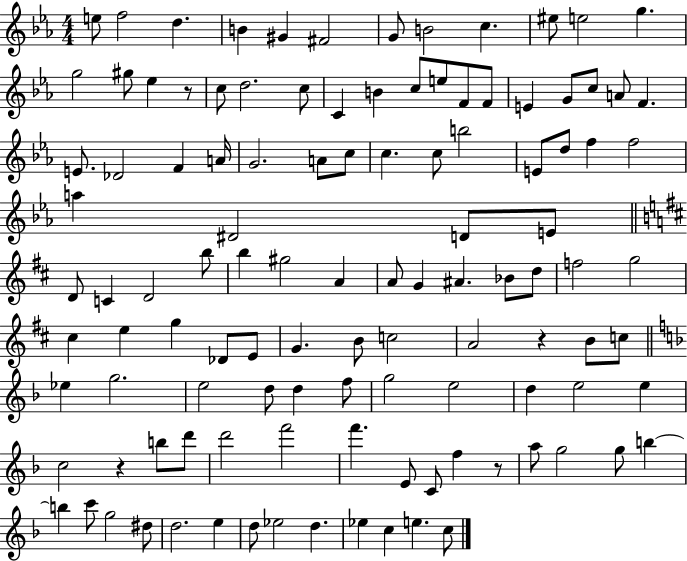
{
  \clef treble
  \numericTimeSignature
  \time 4/4
  \key ees \major
  e''8 f''2 d''4. | b'4 gis'4 fis'2 | g'8 b'2 c''4. | eis''8 e''2 g''4. | \break g''2 gis''8 ees''4 r8 | c''8 d''2. c''8 | c'4 b'4 c''8 e''8 f'8 f'8 | e'4 g'8 c''8 a'8 f'4. | \break e'8. des'2 f'4 a'16 | g'2. a'8 c''8 | c''4. c''8 b''2 | e'8 d''8 f''4 f''2 | \break a''4 dis'2 d'8 e'8 | \bar "||" \break \key d \major d'8 c'4 d'2 b''8 | b''4 gis''2 a'4 | a'8 g'4 ais'4. bes'8 d''8 | f''2 g''2 | \break cis''4 e''4 g''4 des'8 e'8 | g'4. b'8 c''2 | a'2 r4 b'8 c''8 | \bar "||" \break \key f \major ees''4 g''2. | e''2 d''8 d''4 f''8 | g''2 e''2 | d''4 e''2 e''4 | \break c''2 r4 b''8 d'''8 | d'''2 f'''2 | f'''4. e'8 c'8 f''4 r8 | a''8 g''2 g''8 b''4~ | \break b''4 c'''8 g''2 dis''8 | d''2. e''4 | d''8 ees''2 d''4. | ees''4 c''4 e''4. c''8 | \break \bar "|."
}